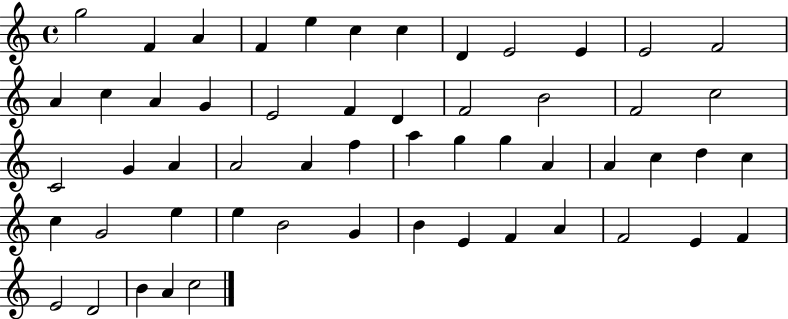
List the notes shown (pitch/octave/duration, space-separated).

G5/h F4/q A4/q F4/q E5/q C5/q C5/q D4/q E4/h E4/q E4/h F4/h A4/q C5/q A4/q G4/q E4/h F4/q D4/q F4/h B4/h F4/h C5/h C4/h G4/q A4/q A4/h A4/q F5/q A5/q G5/q G5/q A4/q A4/q C5/q D5/q C5/q C5/q G4/h E5/q E5/q B4/h G4/q B4/q E4/q F4/q A4/q F4/h E4/q F4/q E4/h D4/h B4/q A4/q C5/h